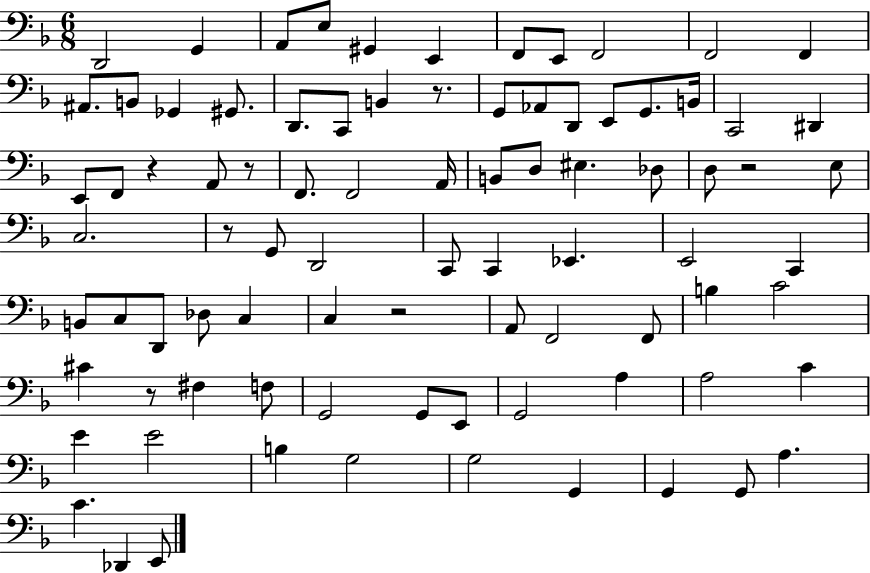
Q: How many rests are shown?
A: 7